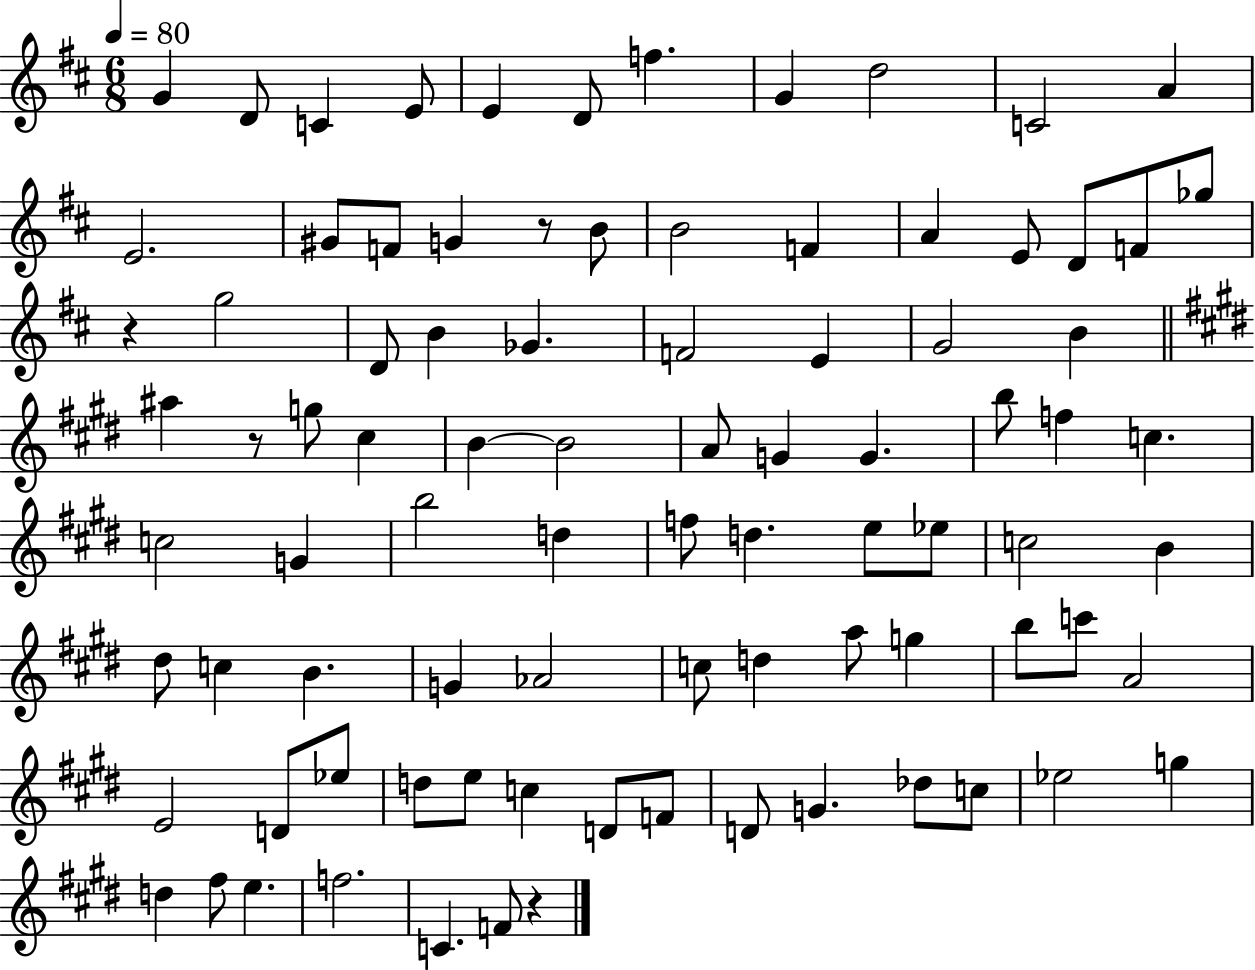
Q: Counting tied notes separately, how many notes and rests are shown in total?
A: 88